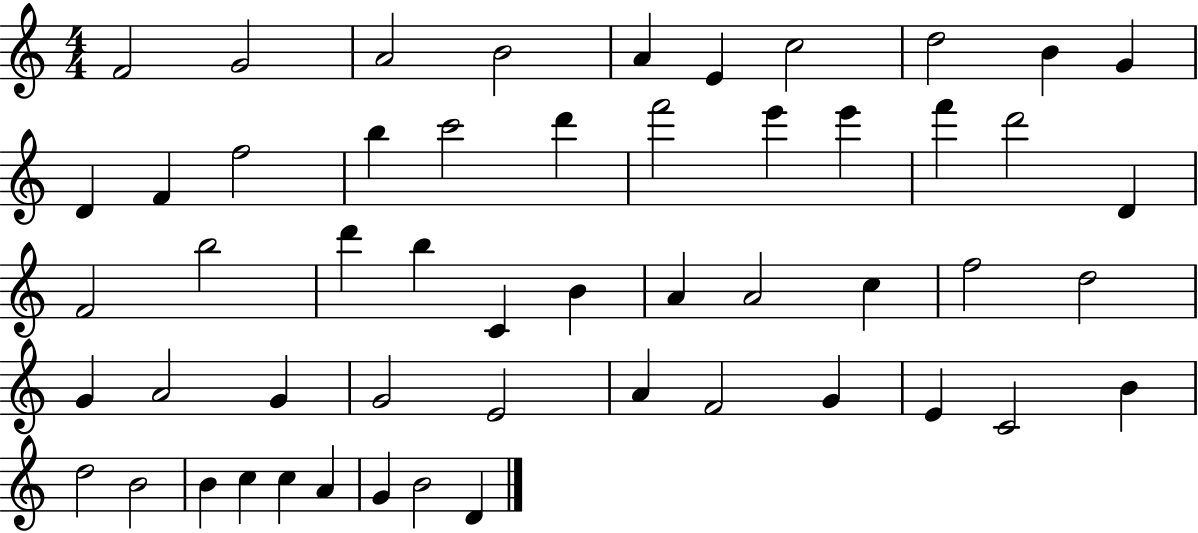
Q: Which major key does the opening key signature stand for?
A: C major